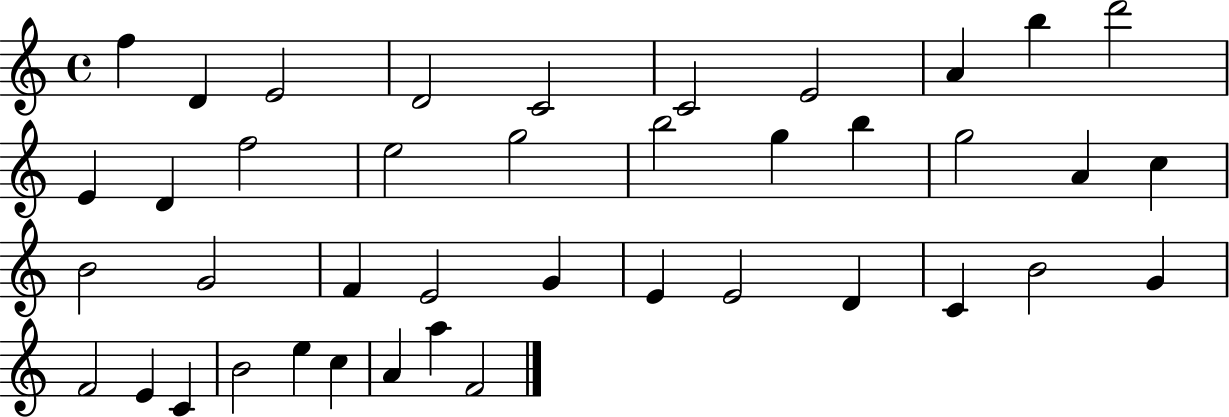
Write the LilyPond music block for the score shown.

{
  \clef treble
  \time 4/4
  \defaultTimeSignature
  \key c \major
  f''4 d'4 e'2 | d'2 c'2 | c'2 e'2 | a'4 b''4 d'''2 | \break e'4 d'4 f''2 | e''2 g''2 | b''2 g''4 b''4 | g''2 a'4 c''4 | \break b'2 g'2 | f'4 e'2 g'4 | e'4 e'2 d'4 | c'4 b'2 g'4 | \break f'2 e'4 c'4 | b'2 e''4 c''4 | a'4 a''4 f'2 | \bar "|."
}